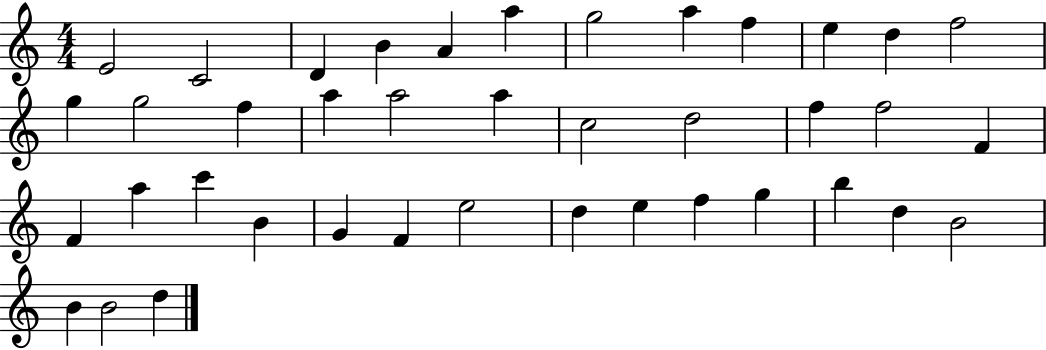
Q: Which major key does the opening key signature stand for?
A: C major